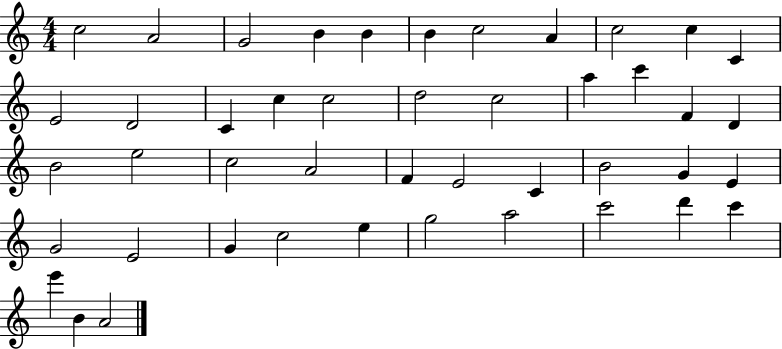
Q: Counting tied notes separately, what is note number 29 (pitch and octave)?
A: C4